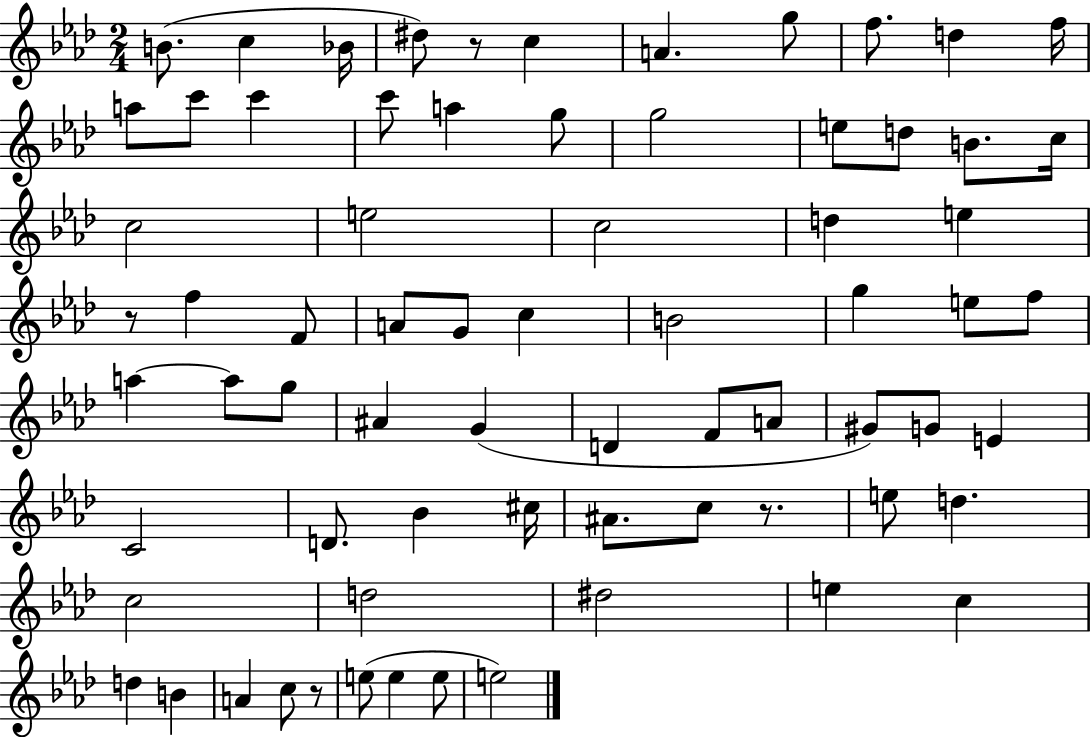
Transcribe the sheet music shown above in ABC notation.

X:1
T:
M:2/4
L:1/8
K:Ab
(=B3/2 c2 _B/2 | ^d) z c2 | =A3 g | f3/2 =d2 f/2 |
=a c' c'2 | c' =a2 g | g4 | =e =d =B3/2 c/2 |
c4 | =e4 | c4 | =d2 =e2 |
z f2 F | =A G c2 | =B4 | g2 =e f |
=a2- =a g | ^A2 (G2 | =D2 F =A | ^G) =G =E2 |
C4 | =D3/2 B2 ^c/2 | ^A3/2 c z3/2 | =e =d3 |
c4 | =d4 | ^d4 | =e2 c2 |
=d2 =B2 | =A2 c z | (=e =e2 =e | =e4) |]